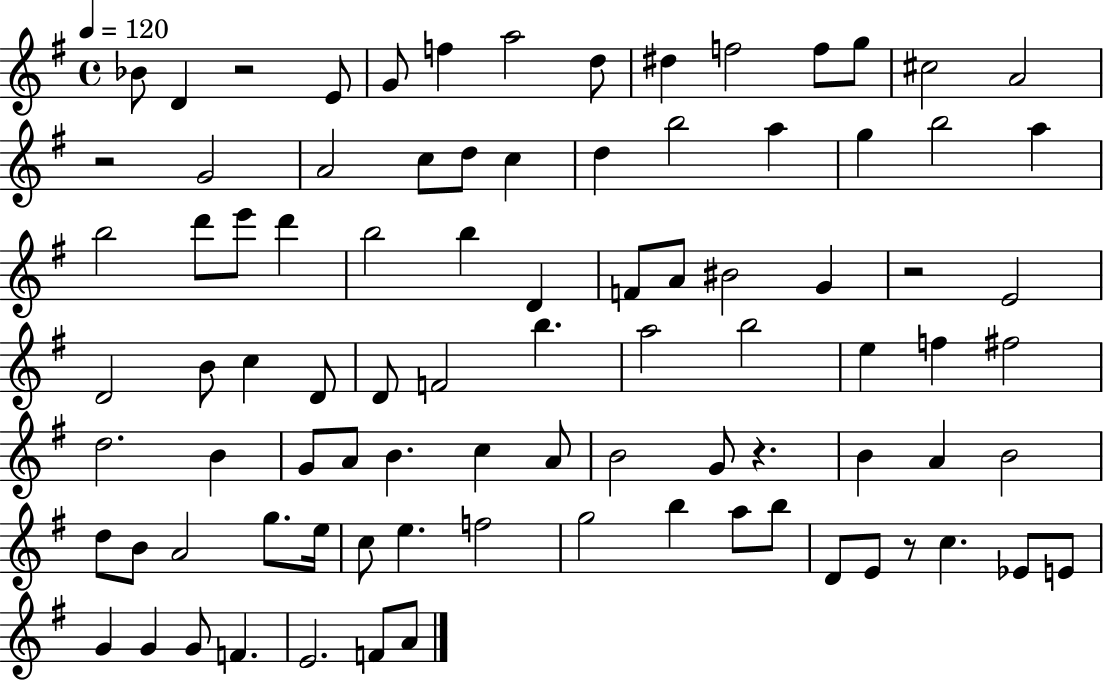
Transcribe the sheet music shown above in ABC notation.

X:1
T:
M:C
L:1/8
Q:1/4=120
K:G
_B D2 z4 E | G =f2 a4 d | ^d2 =f4 =f g | ^c4 A4 |
z4 G4 | A4 c d c2 | d2 b4 a2 | g2 b4 a2 |
b4 d' e' d'2 | b4 b2 D2 | =F A ^B4 G2 | z4 E4 |
D4 B c2 D | D =F4 b3 | a4 b4 | e2 =f2 ^f4 |
d6 B2 | G A B3 c2 A | B4 G z3 | B2 A2 B4 |
d B A4 g3/2 e/2 | c e3 =f4 | g4 b2 a b | D E z c3 _E =E |
G2 G2 G =F3 | E6 =F A |]